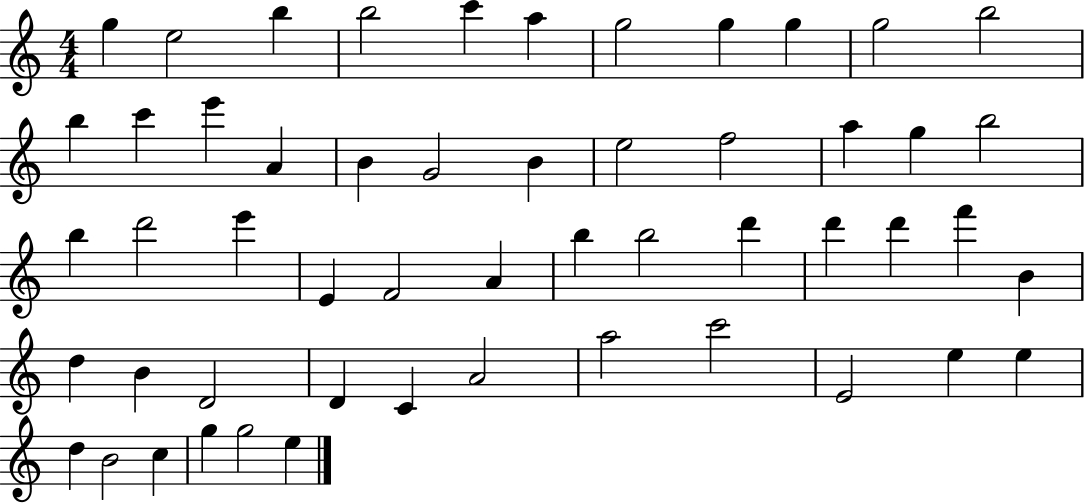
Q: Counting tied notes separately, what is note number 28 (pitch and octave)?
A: F4